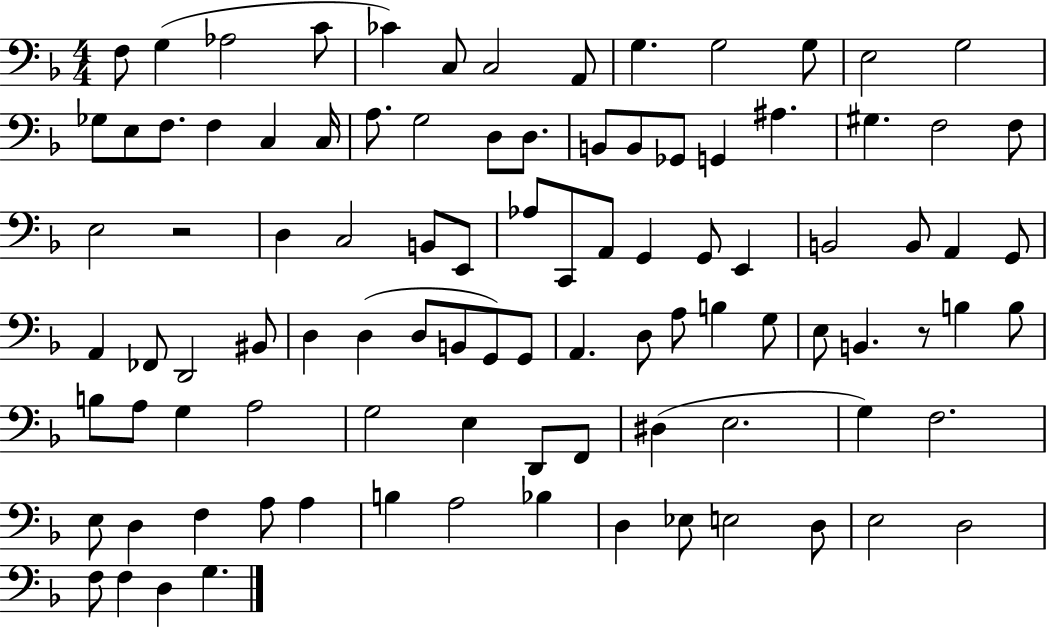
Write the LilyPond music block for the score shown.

{
  \clef bass
  \numericTimeSignature
  \time 4/4
  \key f \major
  f8 g4( aes2 c'8 | ces'4) c8 c2 a,8 | g4. g2 g8 | e2 g2 | \break ges8 e8 f8. f4 c4 c16 | a8. g2 d8 d8. | b,8 b,8 ges,8 g,4 ais4. | gis4. f2 f8 | \break e2 r2 | d4 c2 b,8 e,8 | aes8 c,8 a,8 g,4 g,8 e,4 | b,2 b,8 a,4 g,8 | \break a,4 fes,8 d,2 bis,8 | d4 d4( d8 b,8 g,8) g,8 | a,4. d8 a8 b4 g8 | e8 b,4. r8 b4 b8 | \break b8 a8 g4 a2 | g2 e4 d,8 f,8 | dis4( e2. | g4) f2. | \break e8 d4 f4 a8 a4 | b4 a2 bes4 | d4 ees8 e2 d8 | e2 d2 | \break f8 f4 d4 g4. | \bar "|."
}